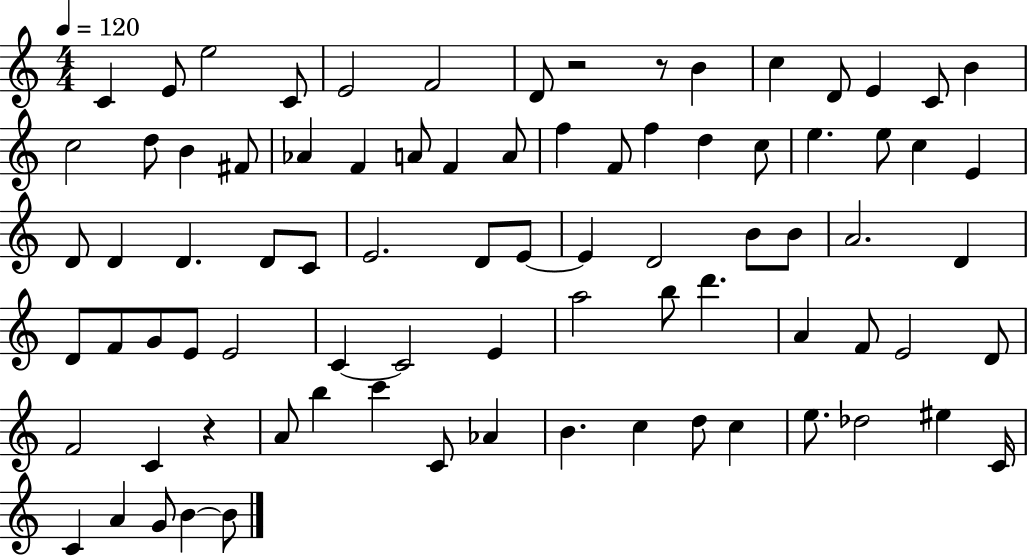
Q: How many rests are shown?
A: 3